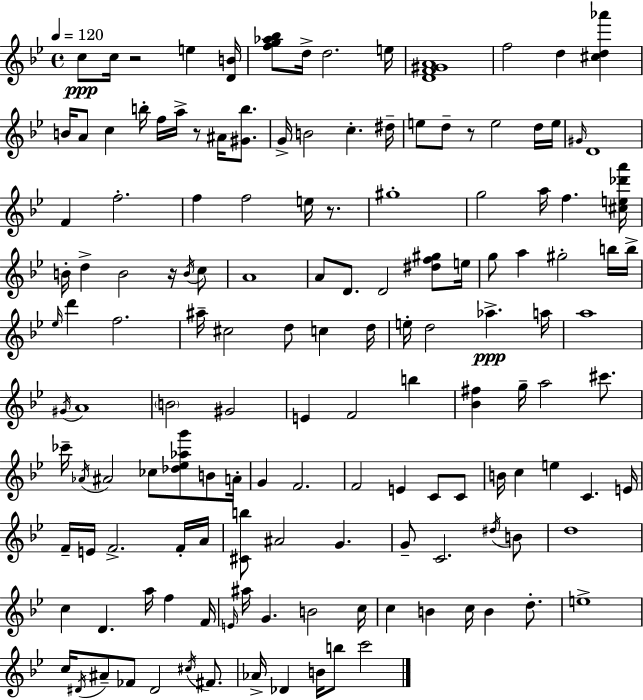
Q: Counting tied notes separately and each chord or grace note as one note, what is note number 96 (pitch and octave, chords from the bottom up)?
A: C5